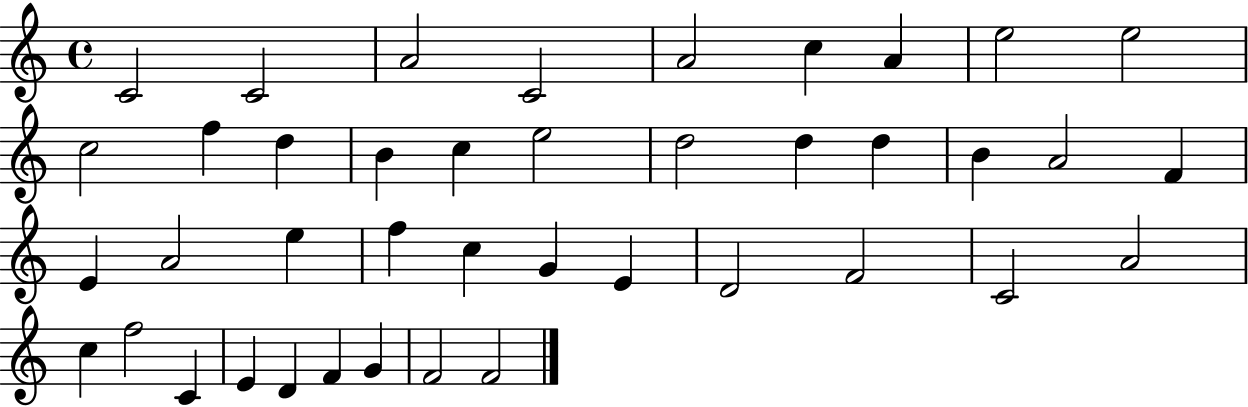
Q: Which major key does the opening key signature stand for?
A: C major